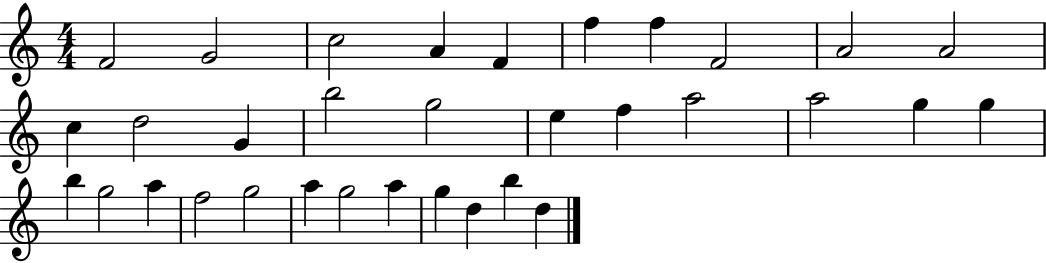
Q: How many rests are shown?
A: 0